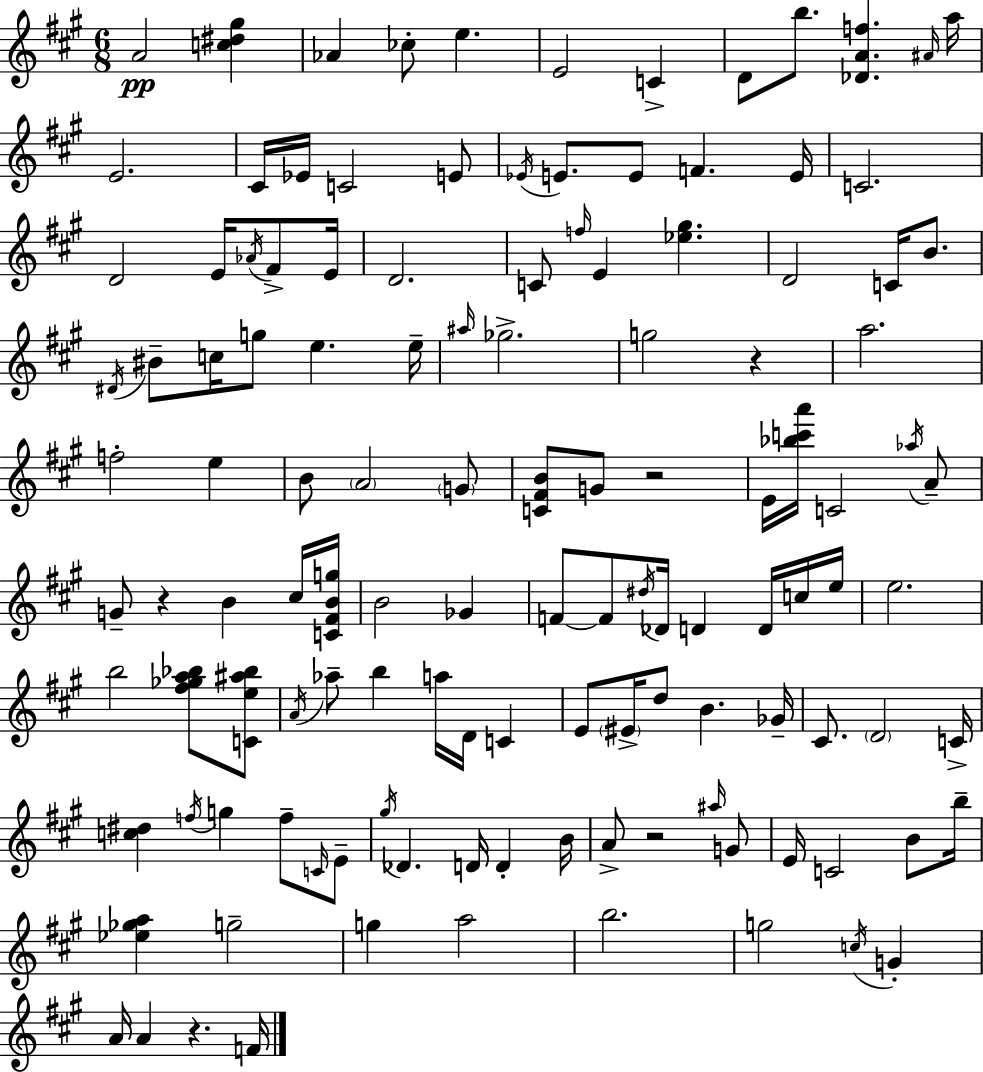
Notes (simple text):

A4/h [C5,D#5,G#5]/q Ab4/q Cb5/e E5/q. E4/h C4/q D4/e B5/e. [Db4,A4,F5]/q. {A#4/s} A5/s E4/h. C#4/s Eb4/s C4/h E4/e {Eb4/s} E4/e. E4/e F4/q. E4/s C4/h. D4/h E4/s {Ab4/s} F#4/e E4/s D4/h. C4/e {F5/s} E4/q [Eb5,G#5]/q. D4/h C4/s B4/e. {D#4/s} B#4/e C5/s G5/e E5/q. E5/s {A#5/s} Gb5/h. G5/h R/q A5/h. F5/h E5/q B4/e A4/h G4/e [C4,F#4,B4]/e G4/e R/h E4/s [Bb5,C6,A6]/s C4/h {Ab5/s} A4/e G4/e R/q B4/q C#5/s [C4,F#4,B4,G5]/s B4/h Gb4/q F4/e F4/e {D#5/s} Db4/s D4/q D4/s C5/s E5/s E5/h. B5/h [F#5,Gb5,A5,Bb5]/e [C4,E5,A#5,Bb5]/e {A4/s} Ab5/e B5/q A5/s D4/s C4/q E4/e E#4/s D5/e B4/q. Gb4/s C#4/e. D4/h C4/s [C5,D#5]/q {F5/s} G5/q F5/e {C4/s} E4/e {G#5/s} Db4/q. D4/s D4/q B4/s A4/e R/h {A#5/s} G4/e E4/s C4/h B4/e B5/s [Eb5,Gb5,A5]/q G5/h G5/q A5/h B5/h. G5/h {C5/s} G4/q A4/s A4/q R/q. F4/s